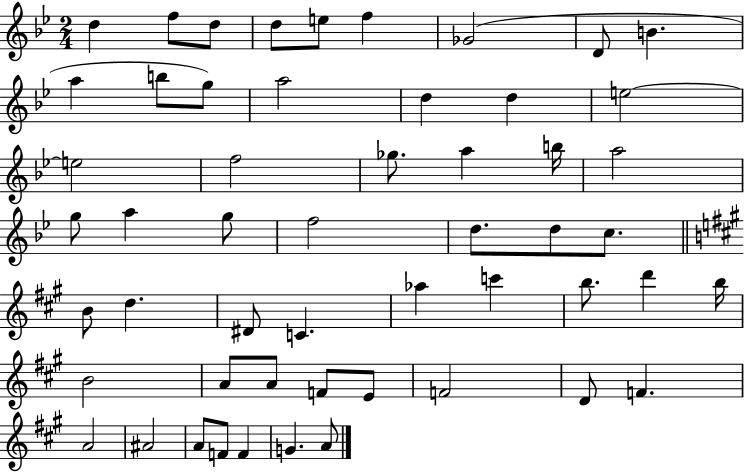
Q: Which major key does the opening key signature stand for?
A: Bb major